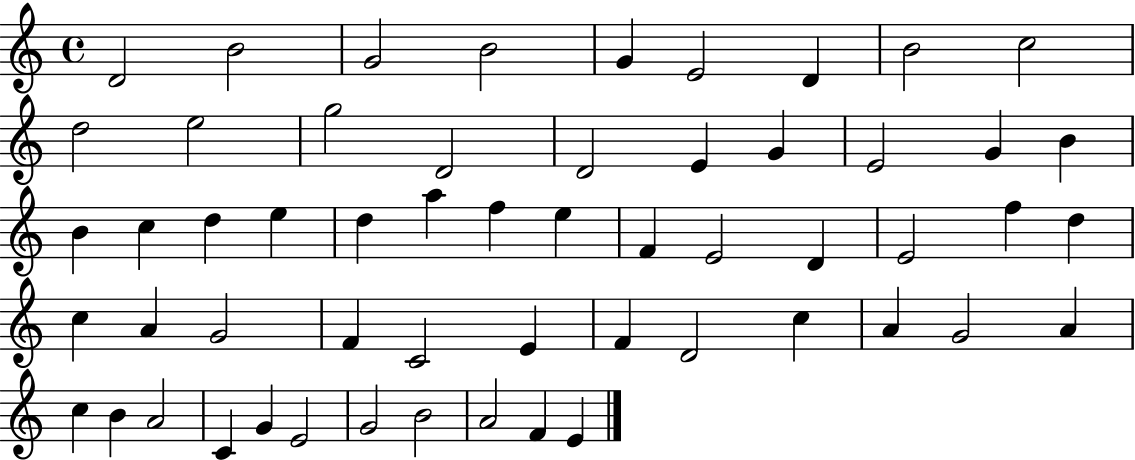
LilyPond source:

{
  \clef treble
  \time 4/4
  \defaultTimeSignature
  \key c \major
  d'2 b'2 | g'2 b'2 | g'4 e'2 d'4 | b'2 c''2 | \break d''2 e''2 | g''2 d'2 | d'2 e'4 g'4 | e'2 g'4 b'4 | \break b'4 c''4 d''4 e''4 | d''4 a''4 f''4 e''4 | f'4 e'2 d'4 | e'2 f''4 d''4 | \break c''4 a'4 g'2 | f'4 c'2 e'4 | f'4 d'2 c''4 | a'4 g'2 a'4 | \break c''4 b'4 a'2 | c'4 g'4 e'2 | g'2 b'2 | a'2 f'4 e'4 | \break \bar "|."
}